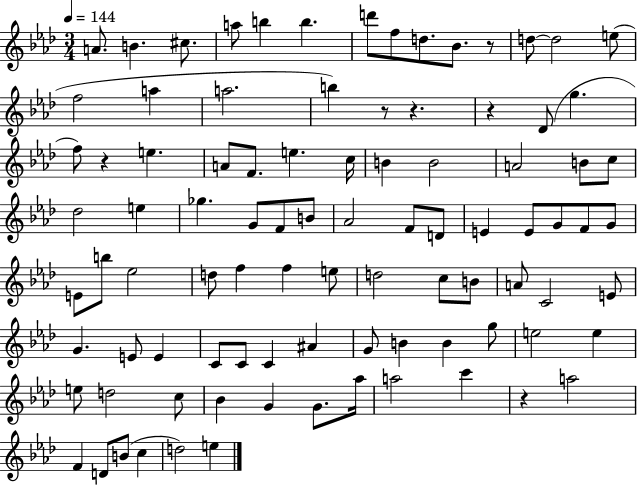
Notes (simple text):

A4/e. B4/q. C#5/e. A5/e B5/q B5/q. D6/e F5/e D5/e. Bb4/e. R/e D5/e D5/h E5/e F5/h A5/q A5/h. B5/q R/e R/q. R/q Db4/e G5/q. F5/e R/q E5/q. A4/e F4/e. E5/q. C5/s B4/q B4/h A4/h B4/e C5/e Db5/h E5/q Gb5/q. G4/e F4/e B4/e Ab4/h F4/e D4/e E4/q E4/e G4/e F4/e G4/e E4/e B5/e Eb5/h D5/e F5/q F5/q E5/e D5/h C5/e B4/e A4/e C4/h E4/e G4/q. E4/e E4/q C4/e C4/e C4/q A#4/q G4/e B4/q B4/q G5/e E5/h E5/q E5/e D5/h C5/e Bb4/q G4/q G4/e. Ab5/s A5/h C6/q R/q A5/h F4/q D4/e B4/e C5/q D5/h E5/q